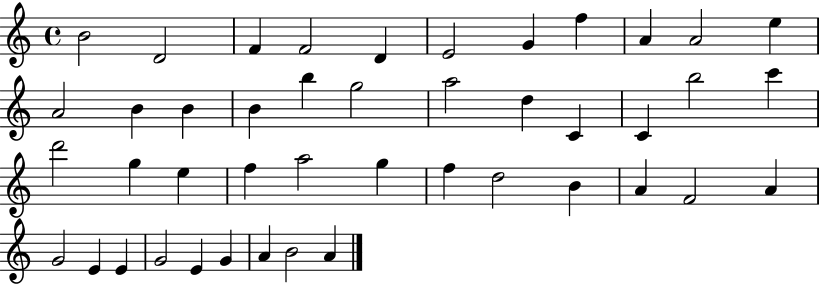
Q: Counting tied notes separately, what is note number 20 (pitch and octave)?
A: C4